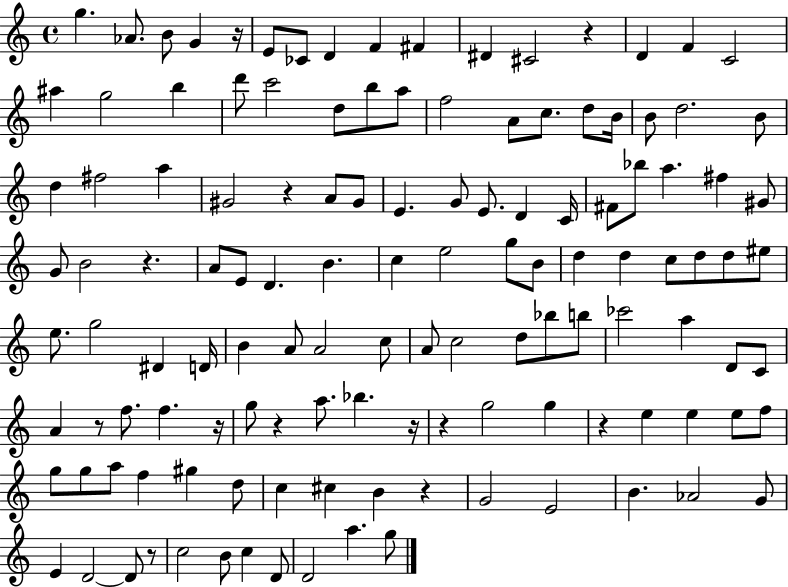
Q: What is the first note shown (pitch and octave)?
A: G5